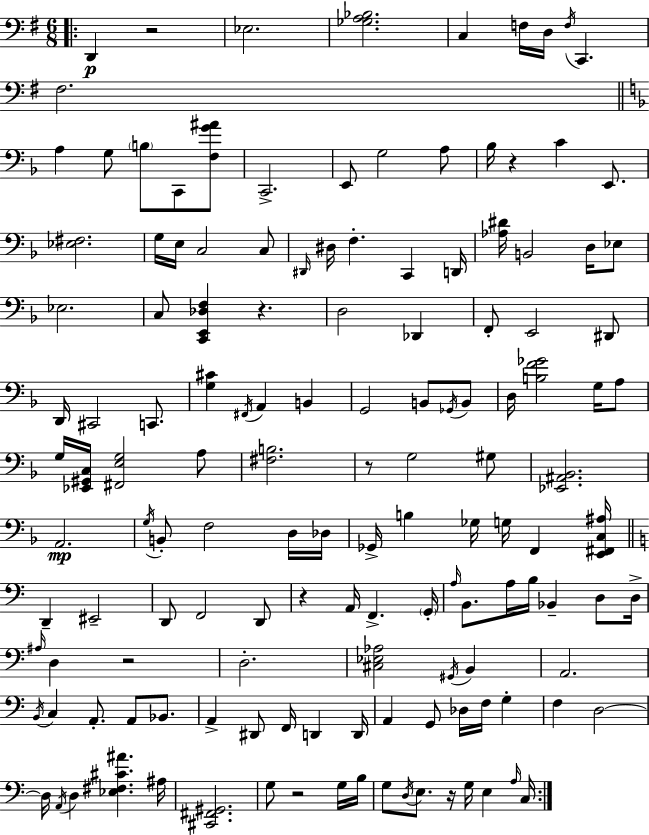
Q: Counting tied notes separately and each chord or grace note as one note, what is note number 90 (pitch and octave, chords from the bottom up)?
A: B3